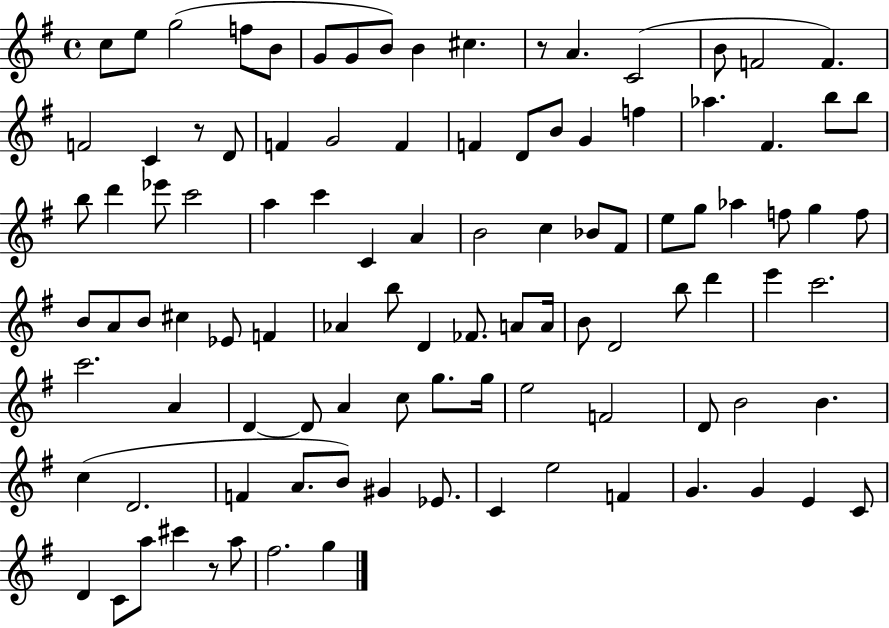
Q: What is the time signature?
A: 4/4